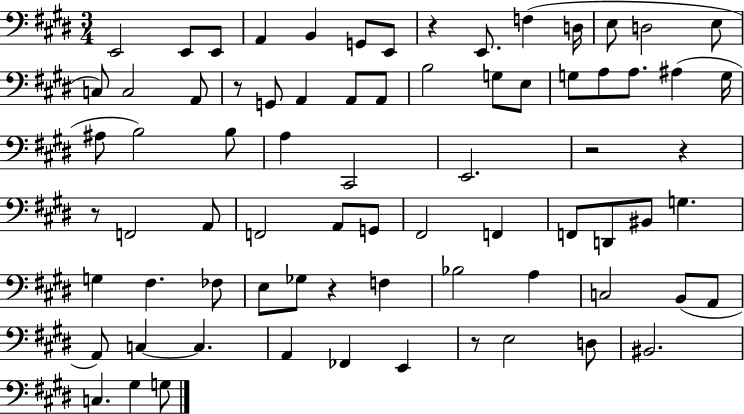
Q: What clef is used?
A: bass